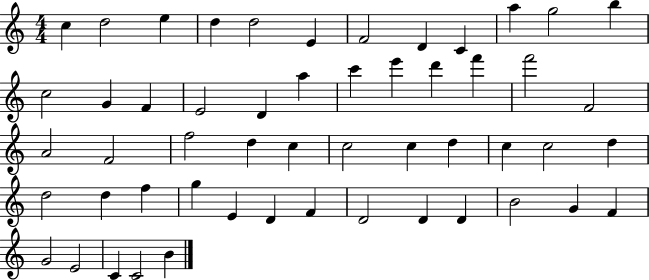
{
  \clef treble
  \numericTimeSignature
  \time 4/4
  \key c \major
  c''4 d''2 e''4 | d''4 d''2 e'4 | f'2 d'4 c'4 | a''4 g''2 b''4 | \break c''2 g'4 f'4 | e'2 d'4 a''4 | c'''4 e'''4 d'''4 f'''4 | f'''2 f'2 | \break a'2 f'2 | f''2 d''4 c''4 | c''2 c''4 d''4 | c''4 c''2 d''4 | \break d''2 d''4 f''4 | g''4 e'4 d'4 f'4 | d'2 d'4 d'4 | b'2 g'4 f'4 | \break g'2 e'2 | c'4 c'2 b'4 | \bar "|."
}